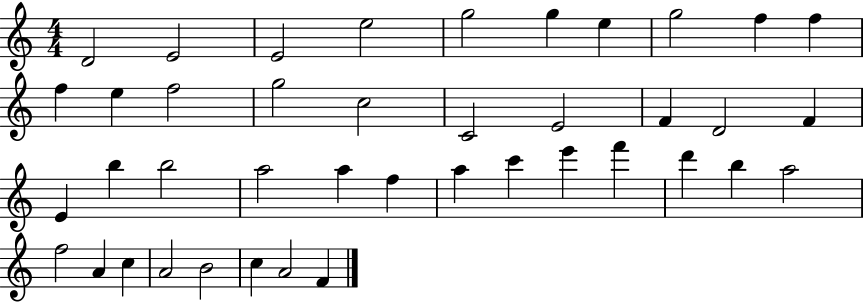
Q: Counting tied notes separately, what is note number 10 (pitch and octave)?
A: F5